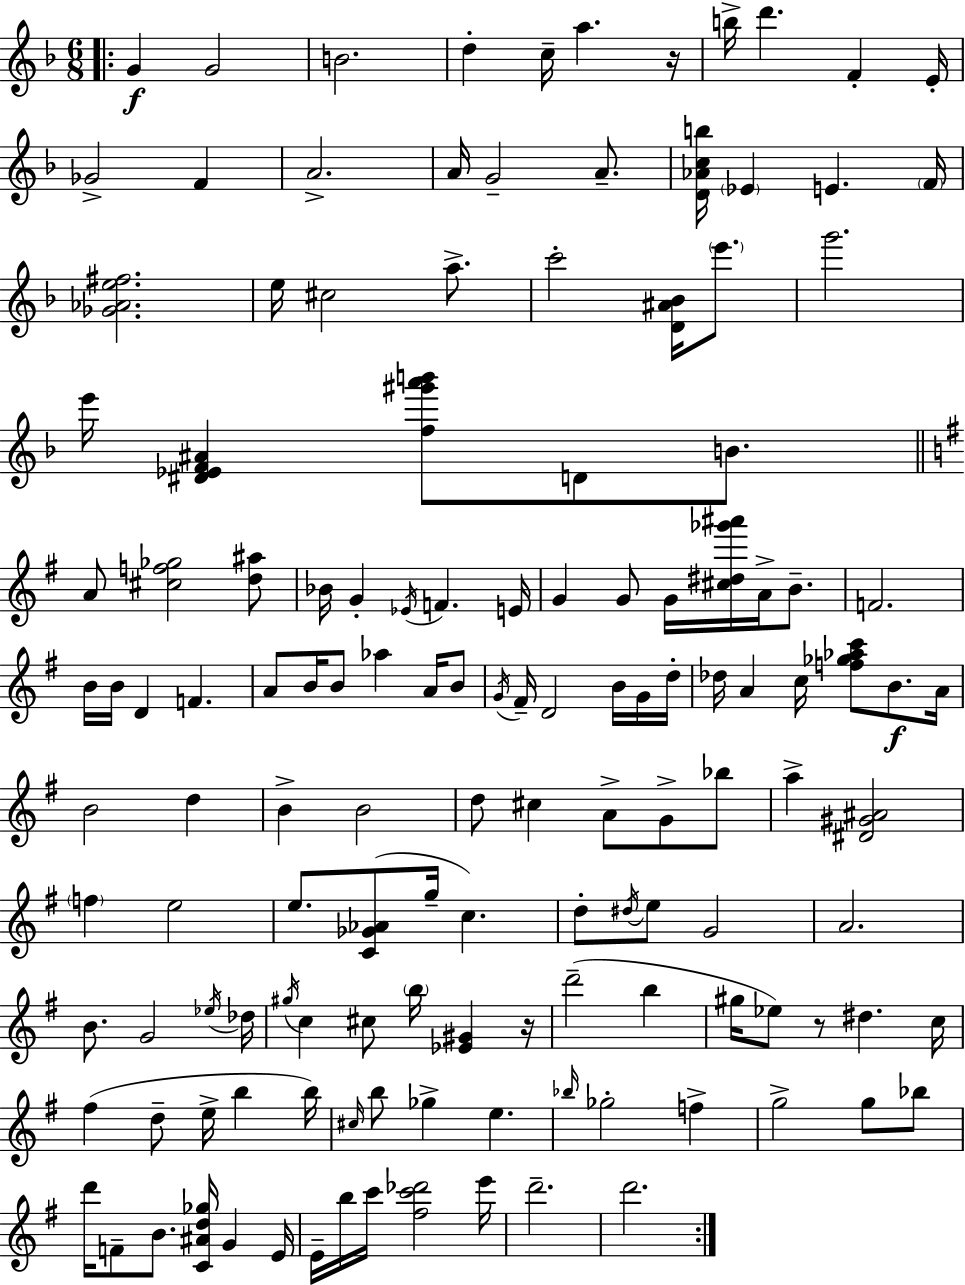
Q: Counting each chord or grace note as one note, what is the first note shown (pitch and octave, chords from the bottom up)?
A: G4